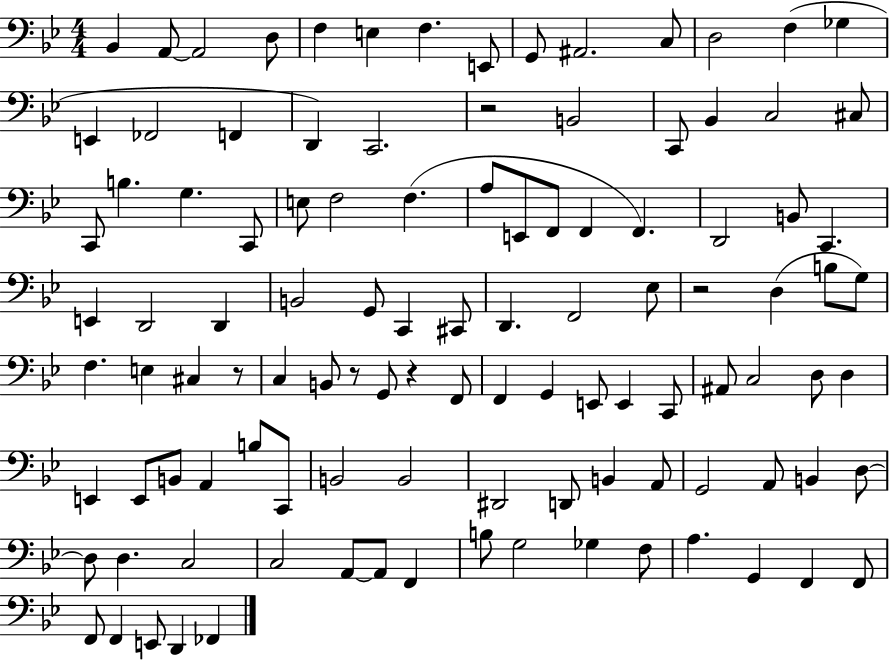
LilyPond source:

{
  \clef bass
  \numericTimeSignature
  \time 4/4
  \key bes \major
  bes,4 a,8~ a,2 d8 | f4 e4 f4. e,8 | g,8 ais,2. c8 | d2 f4( ges4 | \break e,4 fes,2 f,4 | d,4) c,2. | r2 b,2 | c,8 bes,4 c2 cis8 | \break c,8 b4. g4. c,8 | e8 f2 f4.( | a8 e,8 f,8 f,4 f,4.) | d,2 b,8 c,4. | \break e,4 d,2 d,4 | b,2 g,8 c,4 cis,8 | d,4. f,2 ees8 | r2 d4( b8 g8) | \break f4. e4 cis4 r8 | c4 b,8 r8 g,8 r4 f,8 | f,4 g,4 e,8 e,4 c,8 | ais,8 c2 d8 d4 | \break e,4 e,8 b,8 a,4 b8 c,8 | b,2 b,2 | dis,2 d,8 b,4 a,8 | g,2 a,8 b,4 d8~ | \break d8 d4. c2 | c2 a,8~ a,8 f,4 | b8 g2 ges4 f8 | a4. g,4 f,4 f,8 | \break f,8 f,4 e,8 d,4 fes,4 | \bar "|."
}